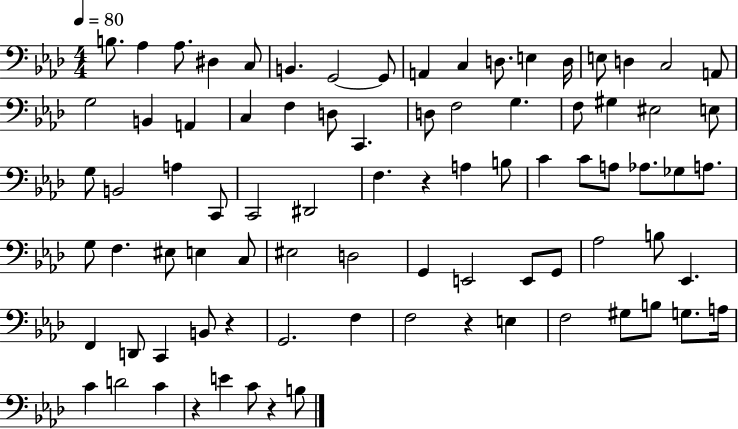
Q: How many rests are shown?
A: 5